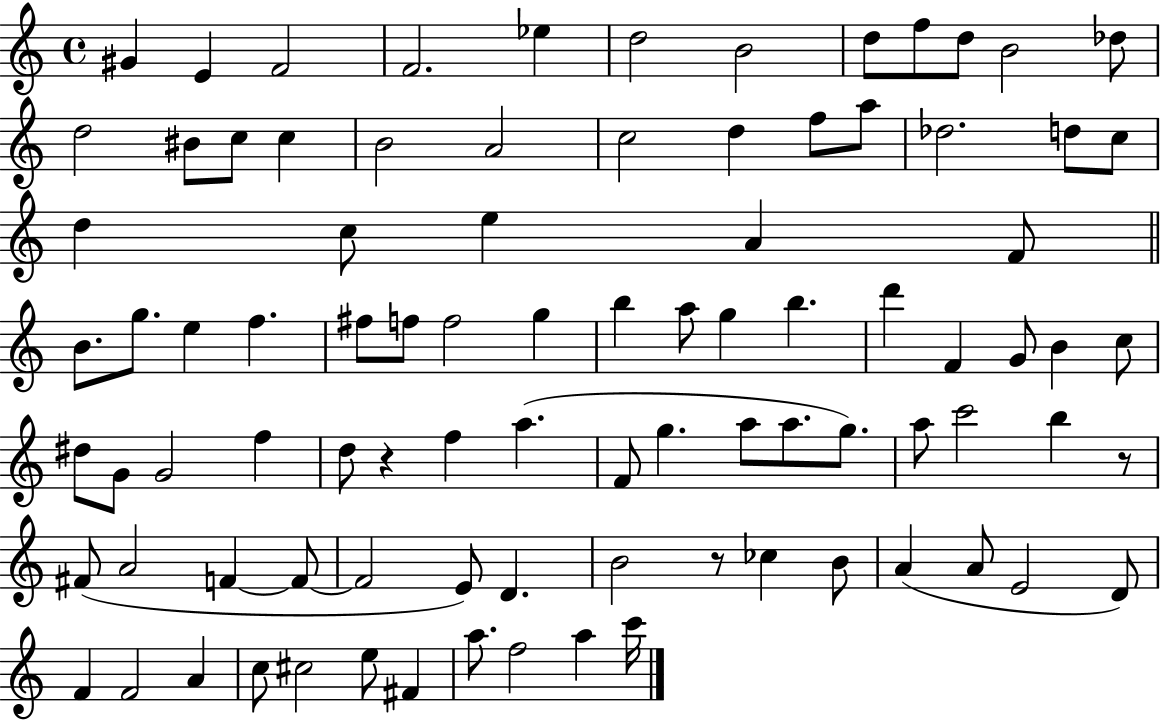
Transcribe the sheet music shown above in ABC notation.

X:1
T:
M:C
L:1/8
K:C
^G2 E2 F4 | F6 _e2 | d4 B4 | d f d B4 _d |
d4 ^B c c2 | B4 A4 | c4 d2 f a | _d6 =d c |
d2 c e2 A2 F ||
K:C
B3/2 g3/2 e2 f3 | ^f =f =f4 g2 | b2 a g2 b3 | d'2 F2 G B2 c |
^d G G4 f2 | d z2 f2 (a3 | F g3 a a3/2 g3/2) | a c'4 b2 z |
(^F A4 =F2- =F- | F4 E) D3 | B4 z _c2 B | (A2 A E4 D) |
F2 F4 A2 | c ^c4 e ^F2 | a3/2 f4 a2 c'/2 |]